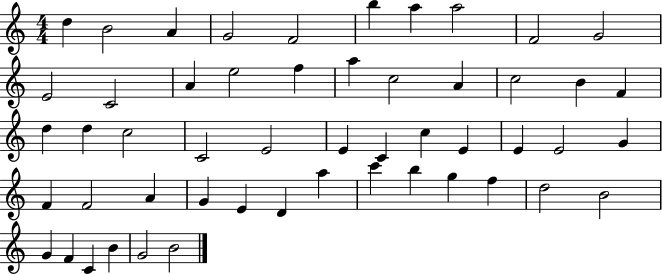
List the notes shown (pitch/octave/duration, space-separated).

D5/q B4/h A4/q G4/h F4/h B5/q A5/q A5/h F4/h G4/h E4/h C4/h A4/q E5/h F5/q A5/q C5/h A4/q C5/h B4/q F4/q D5/q D5/q C5/h C4/h E4/h E4/q C4/q C5/q E4/q E4/q E4/h G4/q F4/q F4/h A4/q G4/q E4/q D4/q A5/q C6/q B5/q G5/q F5/q D5/h B4/h G4/q F4/q C4/q B4/q G4/h B4/h